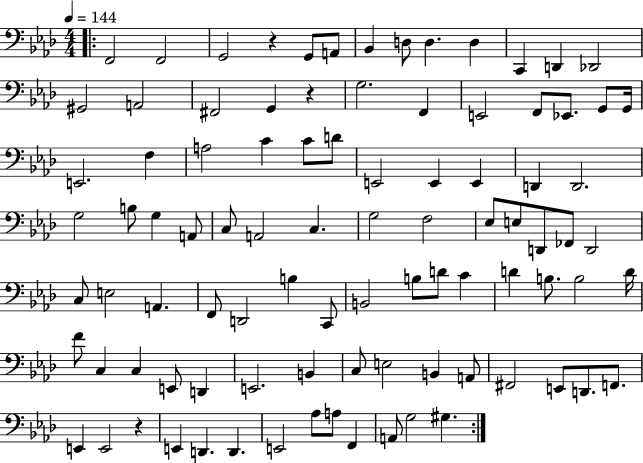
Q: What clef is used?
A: bass